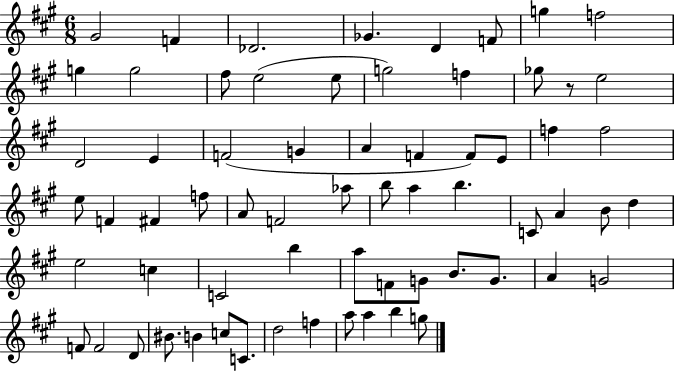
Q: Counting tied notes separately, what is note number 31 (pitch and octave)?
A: F5